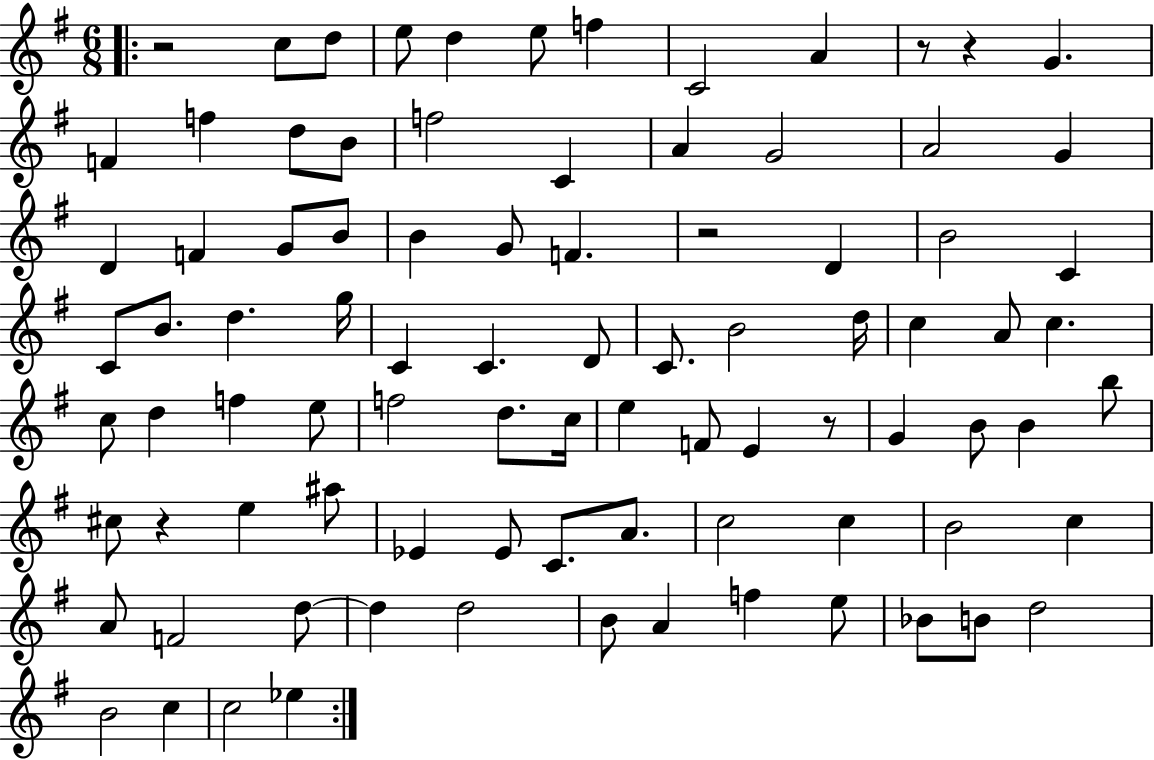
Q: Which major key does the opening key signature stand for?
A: G major